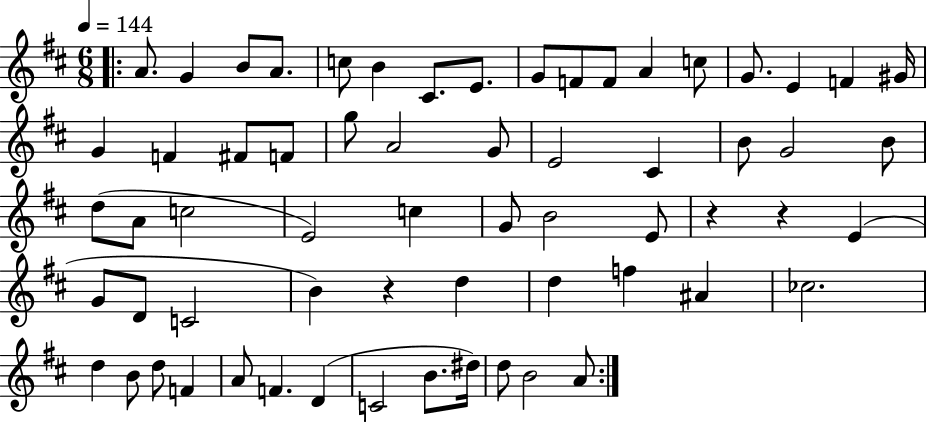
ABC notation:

X:1
T:
M:6/8
L:1/8
Q:1/4=144
K:D
|: A3/2 G2 B A3/2 | =c B2 ^C3/2 E3/2 | G =F =F A2 =c | G3/2 E2 =F2 ^G/2 |
G2 =F2 ^F =F | g A4 G | E4 C2 | B G4 B |
(d A =c4 | E4) =c2 | G B4 E | z2 z2 (E2 |
G D =C4 | B2) z2 d2 | d2 =f2 ^A2 | _c6 |
d2 B d =F2 | A =F3 (D2 | =C4 B3/2 ^d/2) | d B4 A :|